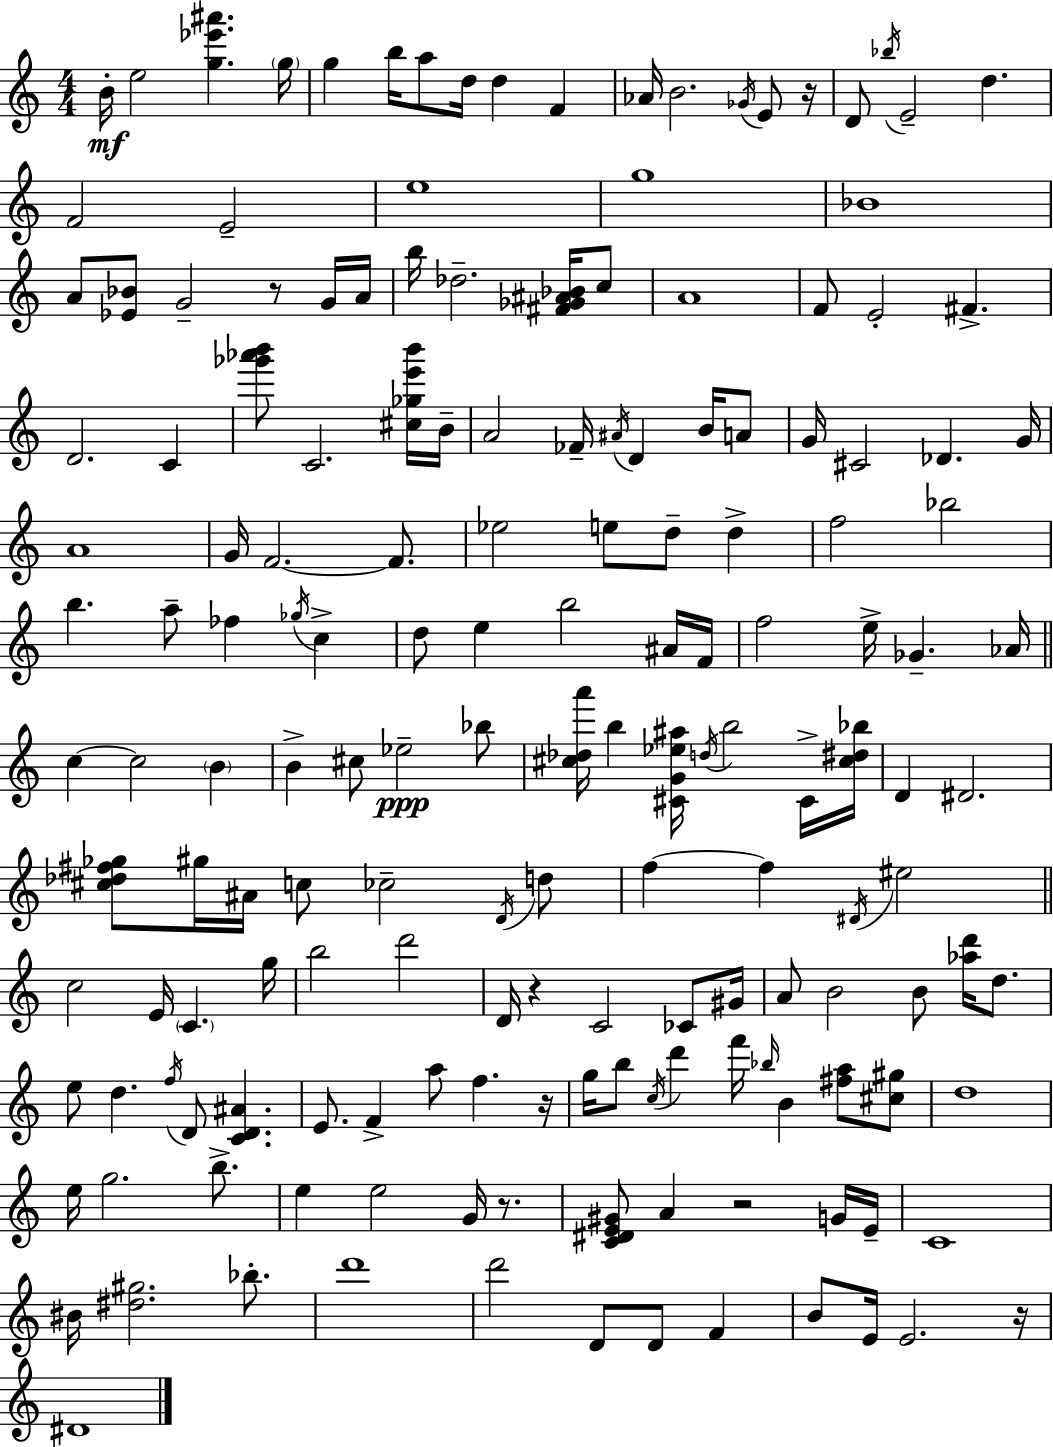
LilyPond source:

{
  \clef treble
  \numericTimeSignature
  \time 4/4
  \key c \major
  b'16-.\mf e''2 <g'' ees''' ais'''>4. \parenthesize g''16 | g''4 b''16 a''8 d''16 d''4 f'4 | aes'16 b'2. \acciaccatura { ges'16 } e'8 r16 | d'8 \acciaccatura { bes''16 } e'2-- d''4. | \break f'2 e'2-- | e''1 | g''1 | bes'1 | \break a'8 <ees' bes'>8 g'2-- r8 g'16 a'16 | b''16 des''2.-- <fis' ges' ais' bes'>16 c''8 | a'1 | f'8 e'2-. fis'4.-> | \break d'2. c'4 | <ges''' aes''' b'''>8 c'2. <cis'' ges'' e''' b'''>16 b'16-- | a'2 fes'16-- \acciaccatura { ais'16 } d'4 b'16 a'8 | g'16 cis'2 des'4. g'16 | \break a'1 | g'16 f'2.~ f'8. | ees''2 e''8 d''8-- d''4-> | f''2 bes''2 | \break b''4. a''8-- fes''4 \acciaccatura { ges''16 } c''4-> | d''8 e''4 b''2 ais'16 f'16 | f''2 e''16-> ges'4.-- aes'16 | \bar "||" \break \key a \minor c''4~ c''2 \parenthesize b'4 | b'4-> cis''8 ees''2--\ppp bes''8 | <cis'' des'' a'''>16 b''4 <cis' g' ees'' ais''>16 \acciaccatura { d''16 } b''2 cis'16-> <cis'' dis'' bes''>16 | d'4 dis'2. | \break <cis'' des'' fis'' ges''>8 gis''16 ais'16 c''8 ces''2-- \acciaccatura { d'16 } d''8 | f''4~ f''4 \acciaccatura { dis'16 } eis''2 | \bar "||" \break \key a \minor c''2 e'16 \parenthesize c'4. g''16 | b''2 d'''2 | d'16 r4 c'2 ces'8 gis'16 | a'8 b'2 b'8 <aes'' d'''>16 d''8. | \break e''8 d''4. \acciaccatura { f''16 } d'8 <c' d' ais'>4. | e'8. f'4-> a''8 f''4. r16 | g''16 b''8 \acciaccatura { c''16 } d'''4 f'''16 \grace { bes''16 } b'4 <fis'' a''>8 <cis'' gis''>8 | d''1 | \break e''16 g''2. b''8.-> | e''4 e''2 g'16 r8. | <c' dis' e' gis'>8 a'4 r2 g'16 e'16-- | c'1 | \break bis'16 <dis'' gis''>2. bes''8.-. | d'''1 | d'''2 d'8 d'8 f'4 | b'8 e'16 e'2. r16 | \break dis'1 | \bar "|."
}